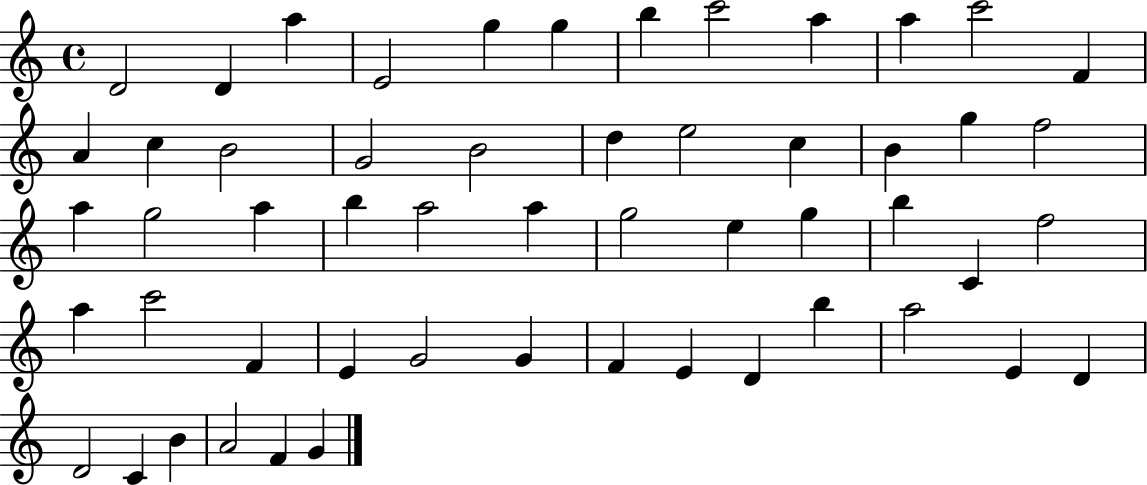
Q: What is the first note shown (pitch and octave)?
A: D4